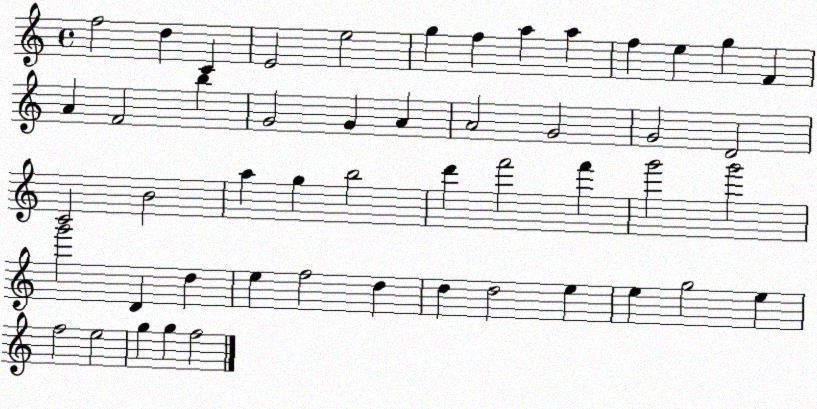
X:1
T:
M:C
L:1/8
K:C
f4 d2 C2 | E4 e4 | g2 f2 a2 a2 | f2 e2 g2 F2 |
A2 F4 b2 | G4 G2 A2 | A4 G4 | G4 D4 |
C4 B4 | a2 g2 b4 | d'2 f'4 f'2 | g'4 g'4 |
g'4 D2 d2 | e2 f4 d2 | d2 d4 e2 | e2 g4 e2 |
f4 e4 | g2 g2 f4 |]